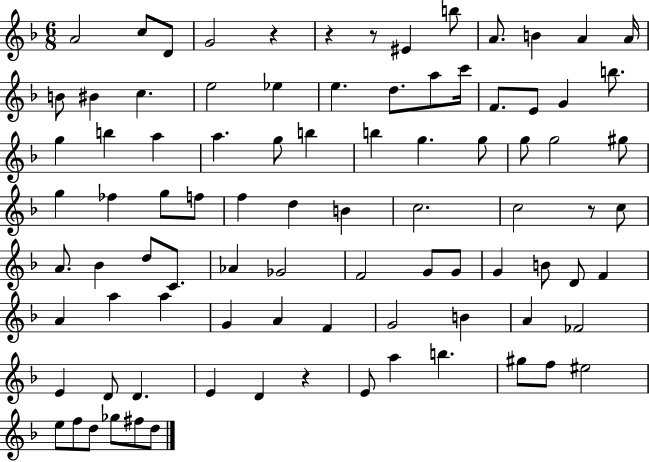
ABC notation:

X:1
T:
M:6/8
L:1/8
K:F
A4 c D | G4 z2 | z2 z ^E2 =b | A3/2 =B2 A2 A/2 |
=B ^B2 c3 | e4 _e2 | e3 d3/2 a c'/2 | F3/2 E G2 =b3/2 |
g2 =b2 a2 | a3 g =b2 | =b2 g3 g | g g4 ^g |
g2 _f2 g =f | f2 d2 =B2 | c6 | c4 z c |
A3/2 B2 d C3/2 | _A2 _G4 | F4 G G | G2 =B D F2 |
A2 a2 a2 | G2 A2 F2 | G4 =B2 | A2 _F4 |
E2 D D3 | E2 D2 z2 | E a2 =b3 | ^g f ^e4 |
e f d _g ^f d |]